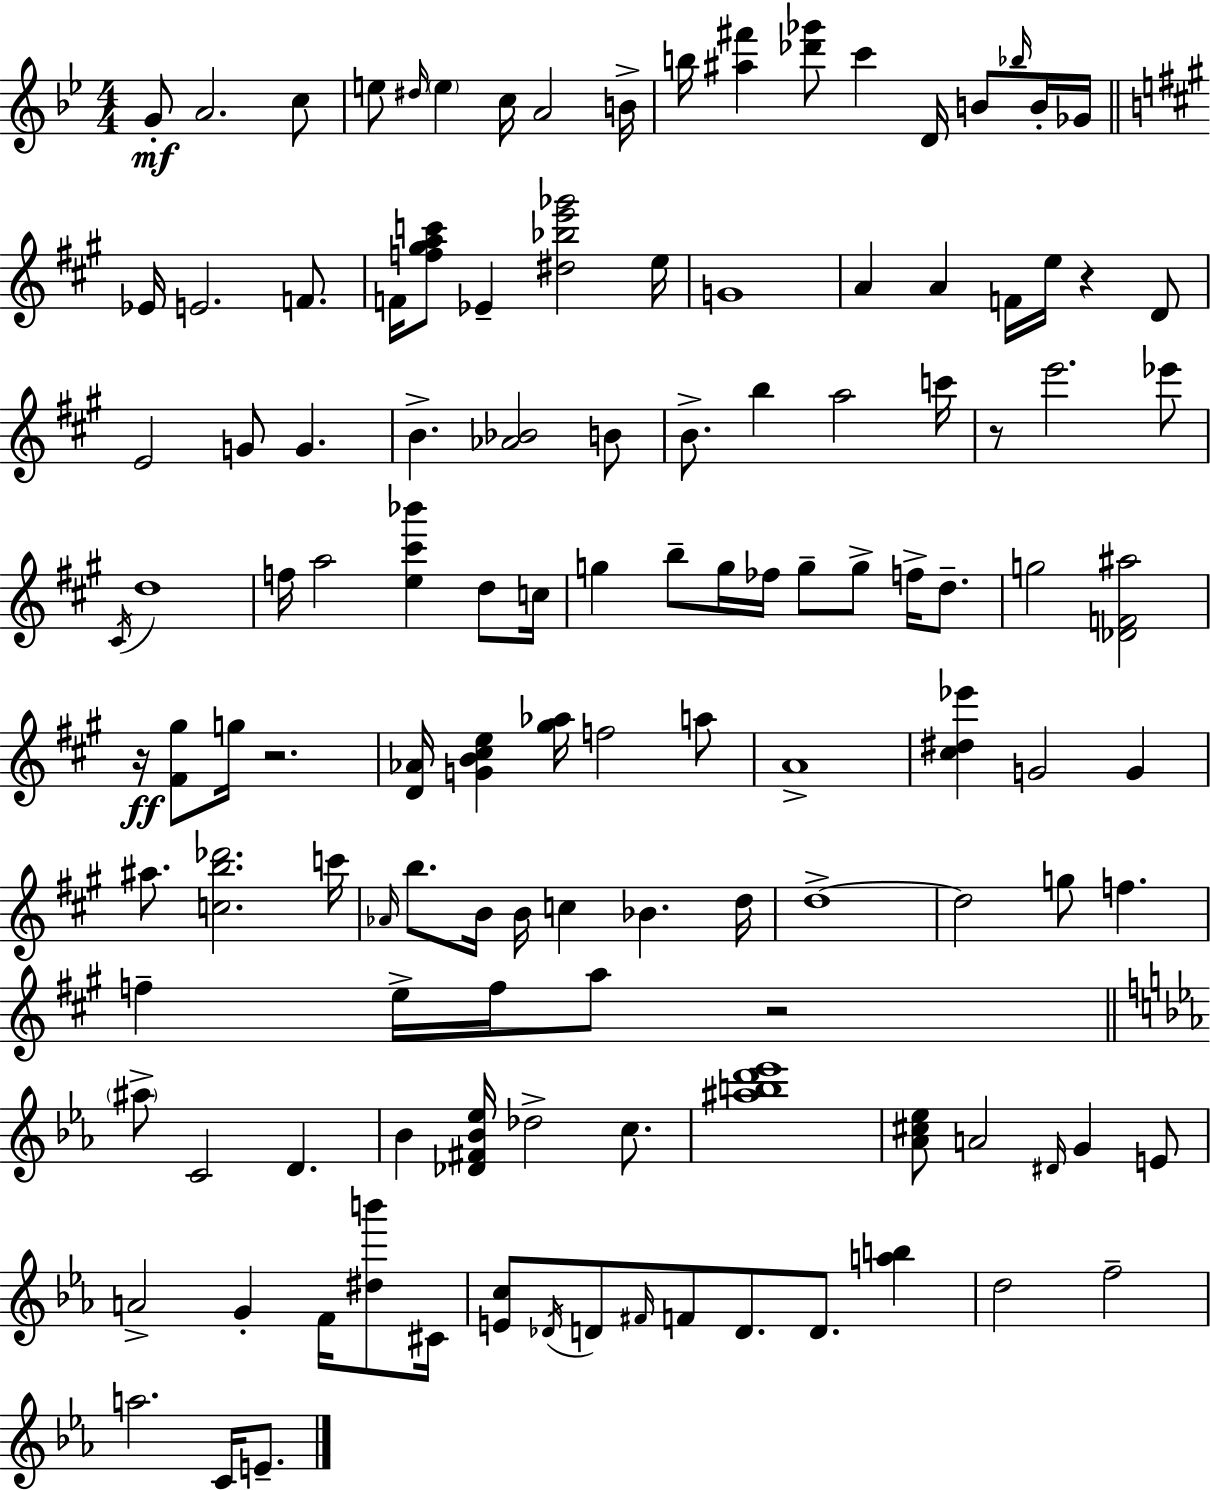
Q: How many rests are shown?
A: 5